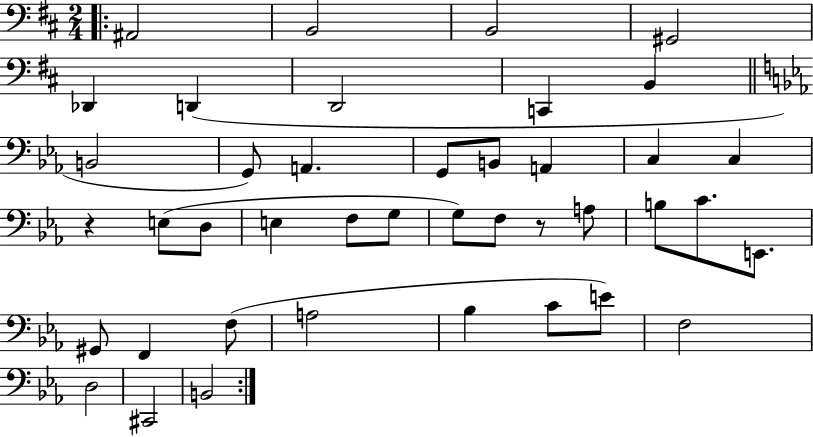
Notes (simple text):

A#2/h B2/h B2/h G#2/h Db2/q D2/q D2/h C2/q B2/q B2/h G2/e A2/q. G2/e B2/e A2/q C3/q C3/q R/q E3/e D3/e E3/q F3/e G3/e G3/e F3/e R/e A3/e B3/e C4/e. E2/e. G#2/e F2/q F3/e A3/h Bb3/q C4/e E4/e F3/h D3/h C#2/h B2/h